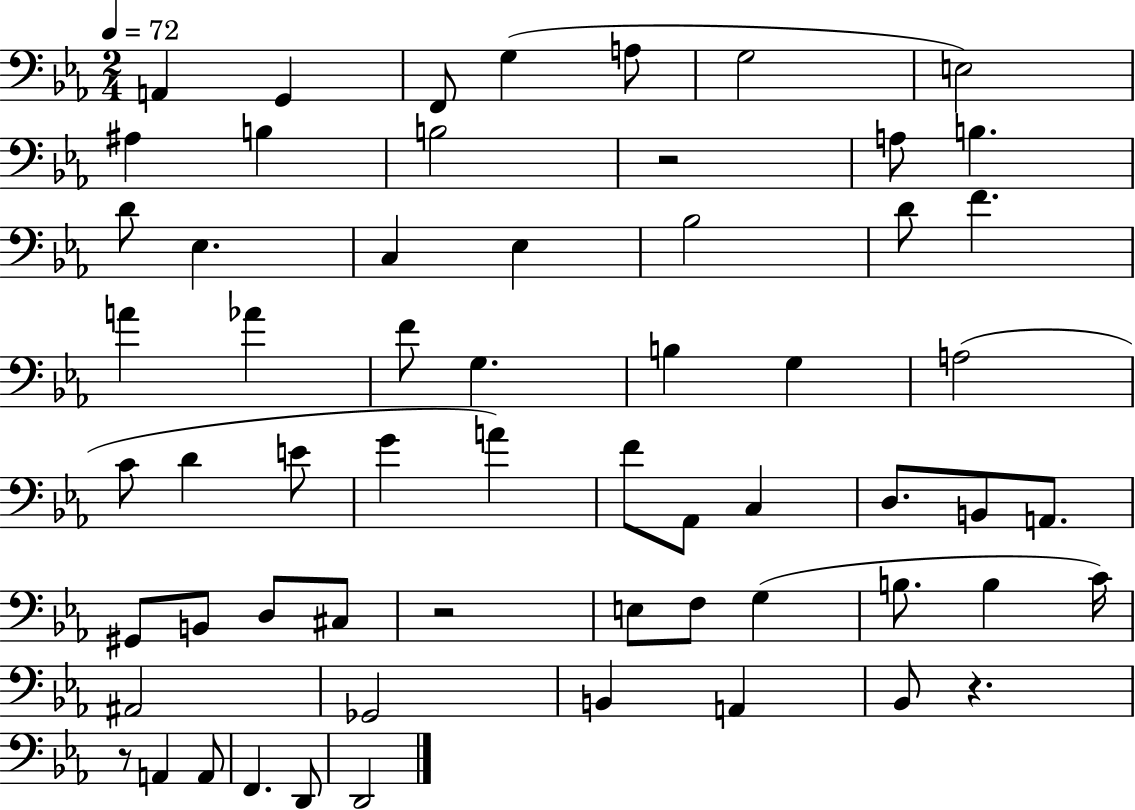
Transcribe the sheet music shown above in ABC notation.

X:1
T:
M:2/4
L:1/8
Q:1/4=72
K:Eb clef=bass
=A,,2 G,,2 | F,, (G,2 =A, | G,4 | =E,4) |
^A,2 =B,2 | =B,4 | z4 | =A, =B,3 |
D E,3 | C,2 E,2 | B,4 | D F3 |
=A2 _A2 | F G,3 | =B,2 G,2 | (=A,4 |
C D2 =E | G2 =A2) | F A,, C,2 | D,3/2 =B,, =A,,3/2 |
^G,, =B,, D, ^C, | z4 | =E, F, (G,2 | =B,3/2 =B,2 C/2) |
^A,,4 | _G,,4 | =B,,2 =A,,2 | B,, z3 |
z =A,,2 =A,, | F,,3 D,, | D,,4 |]